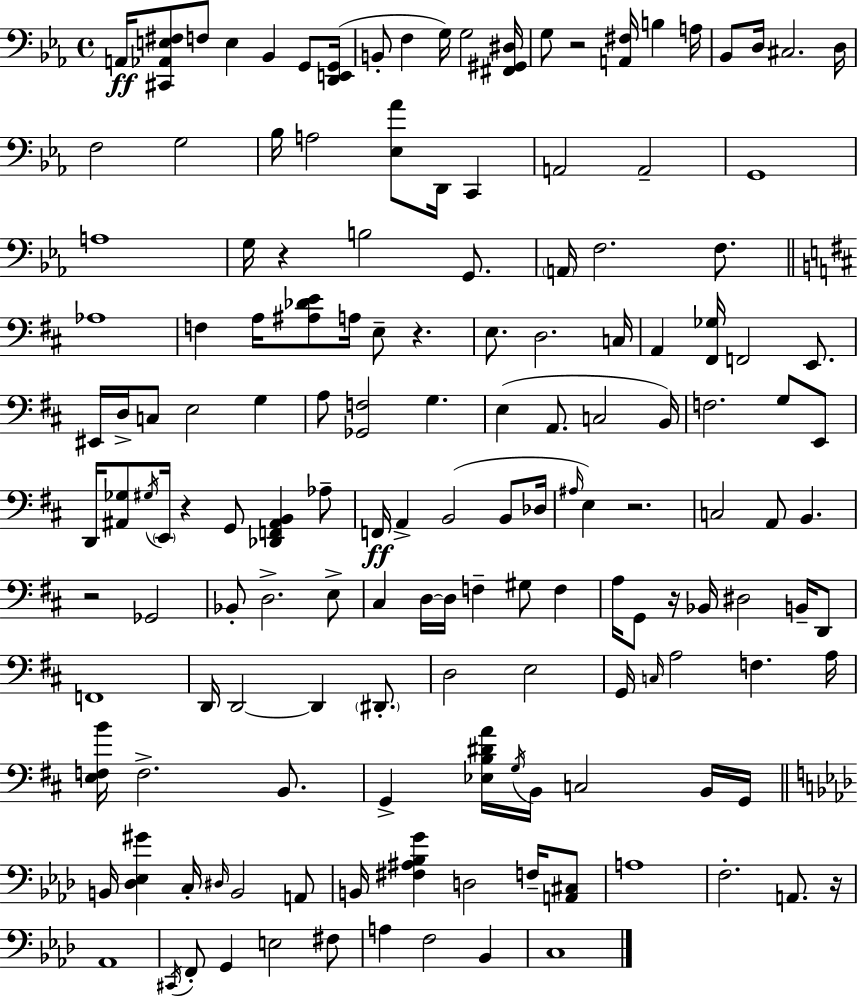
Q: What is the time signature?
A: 4/4